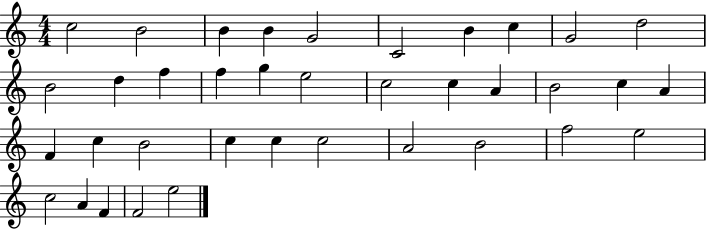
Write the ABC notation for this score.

X:1
T:
M:4/4
L:1/8
K:C
c4 B4 | B2 B2 G4 | C4 B2 c2 | G4 d4 |
B4 d2 f2 | f2 g2 e4 | c4 c2 A2 | B4 c2 A2 |
F2 c2 B4 | c2 c2 c4 | A4 B4 | f4 e4 |
c4 A2 F2 | F4 e4 |]